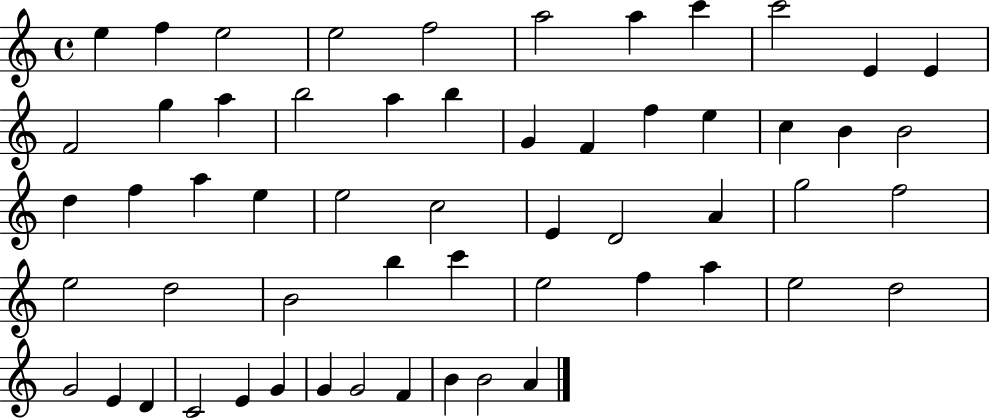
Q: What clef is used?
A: treble